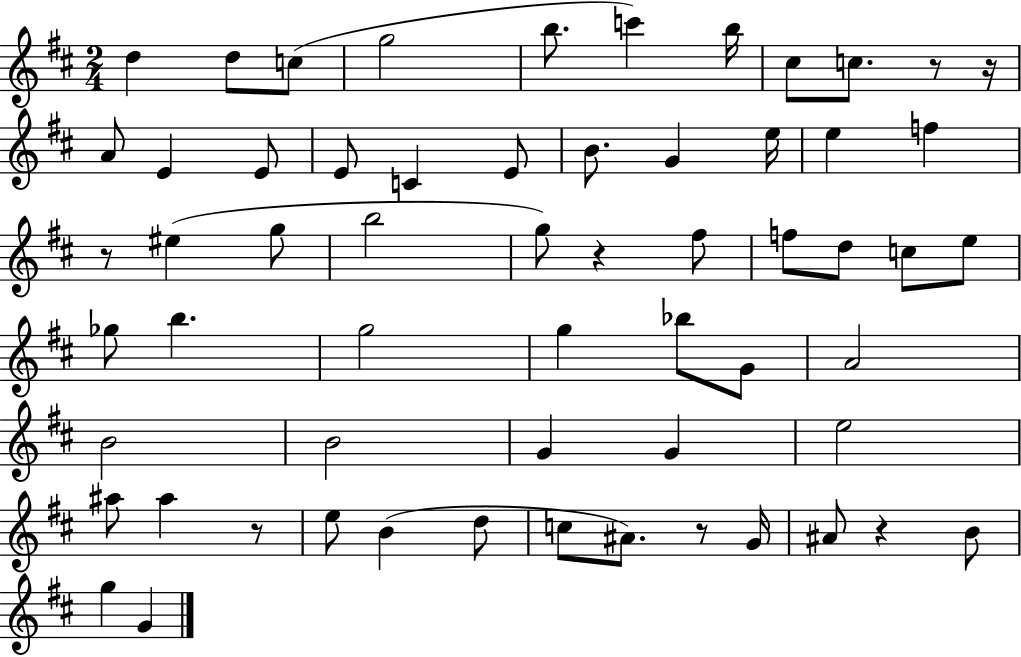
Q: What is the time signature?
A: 2/4